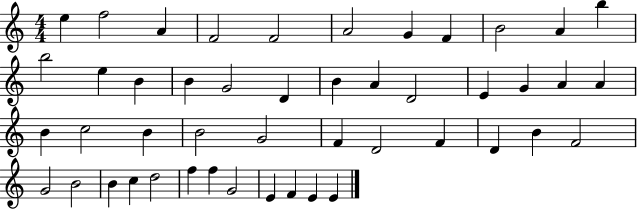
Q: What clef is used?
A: treble